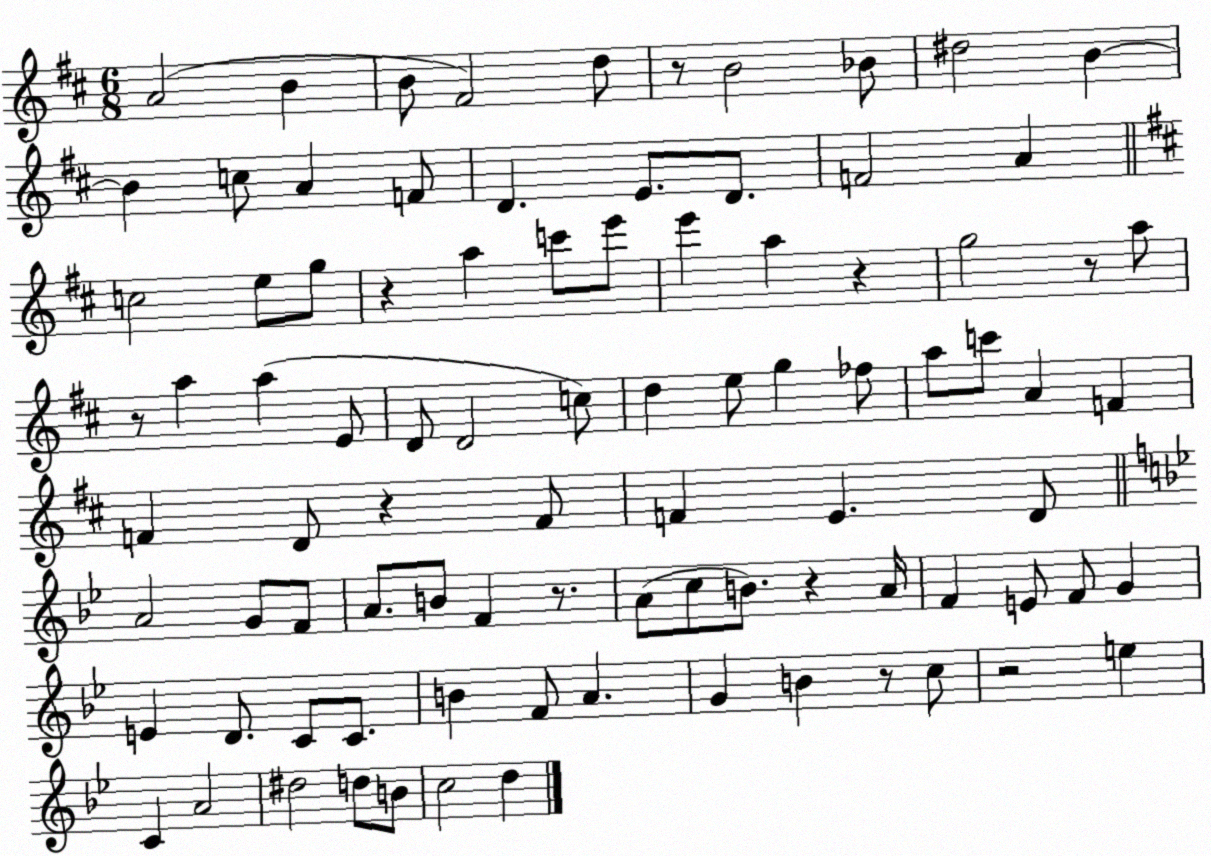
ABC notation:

X:1
T:
M:6/8
L:1/8
K:D
(A4 B2 | B F4) d | z B4 _B | ^d4 B2- |
B2 =c A2 =F | D3 E3/2 D3/2 | =F4 A2 ||
K:D
=c4 e g | z2 a2 =c' e' | e'2 a2 z2 | g4 z a |
z a2 (a2 E | D D4 =c) | d2 e g2 _f | a =c' A2 =F2 |
=F2 D z2 =F | =F2 E3 D ||
K:Bb
A4 G F | A3/2 =B F2 z3/2 | (A c =B3/2) z2 A/2 | F2 =E F G2 |
=E2 D3/2 C C3/2 | =B2 F A3 | G2 =B2 z c | z4 =e2 |
C2 A4 | ^d4 =d =B | c4 d2 |]